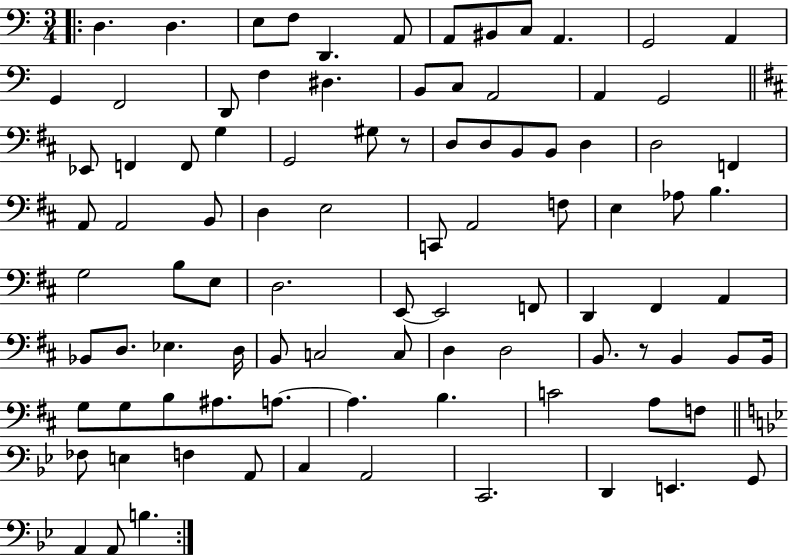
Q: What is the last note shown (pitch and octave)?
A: B3